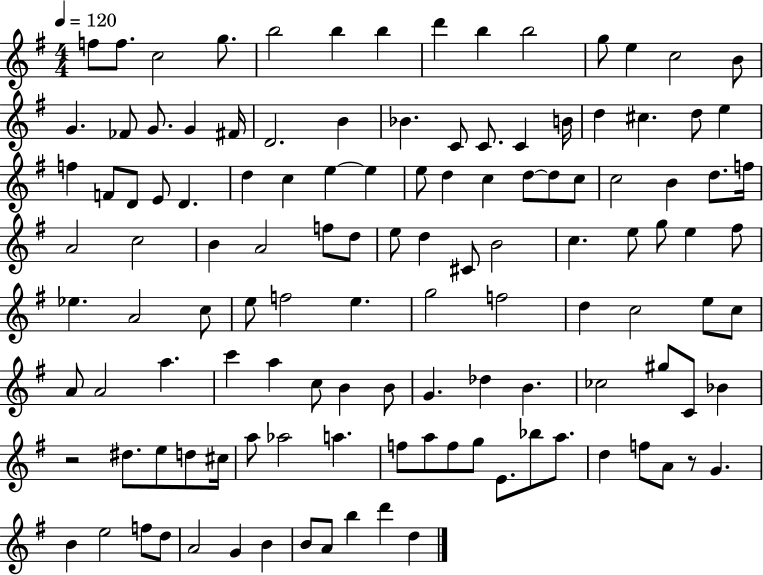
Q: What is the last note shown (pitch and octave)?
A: D5